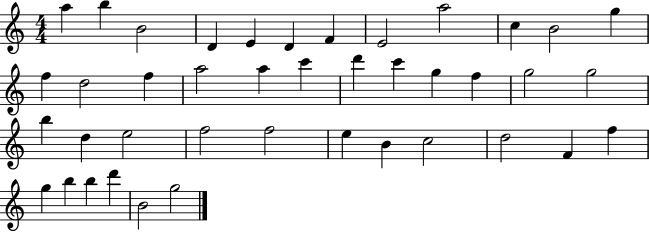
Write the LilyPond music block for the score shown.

{
  \clef treble
  \numericTimeSignature
  \time 4/4
  \key c \major
  a''4 b''4 b'2 | d'4 e'4 d'4 f'4 | e'2 a''2 | c''4 b'2 g''4 | \break f''4 d''2 f''4 | a''2 a''4 c'''4 | d'''4 c'''4 g''4 f''4 | g''2 g''2 | \break b''4 d''4 e''2 | f''2 f''2 | e''4 b'4 c''2 | d''2 f'4 f''4 | \break g''4 b''4 b''4 d'''4 | b'2 g''2 | \bar "|."
}